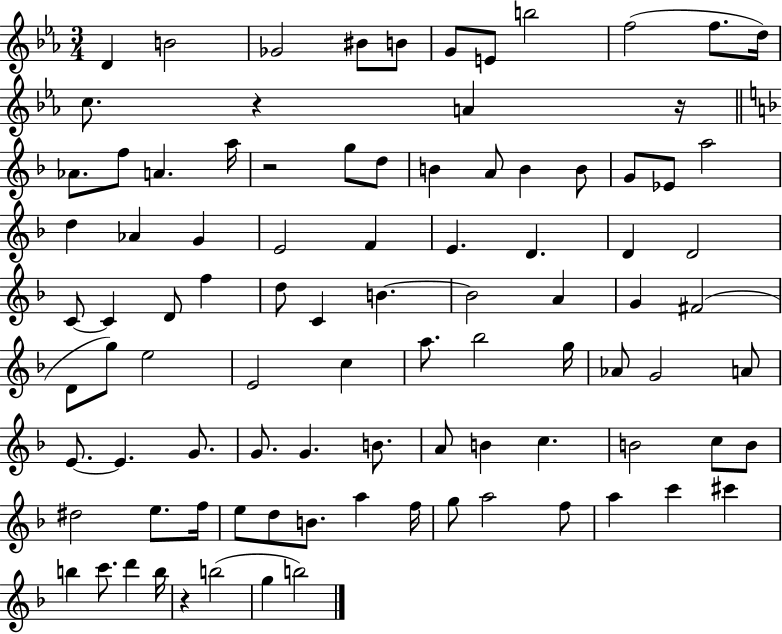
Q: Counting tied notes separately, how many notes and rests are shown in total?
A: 94